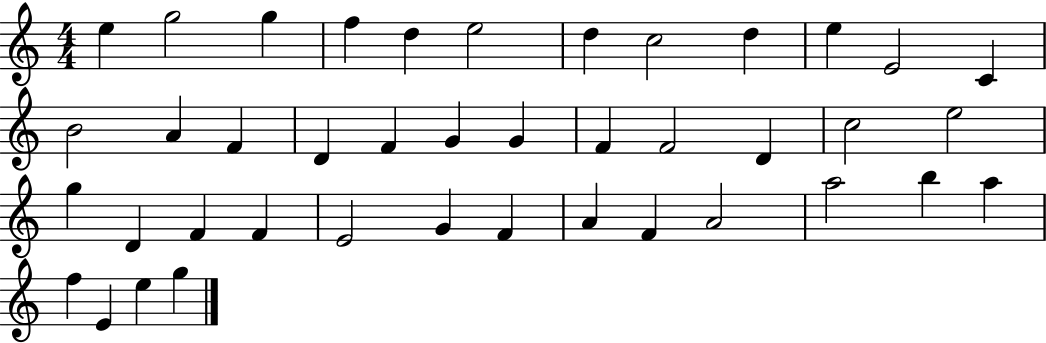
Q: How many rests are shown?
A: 0